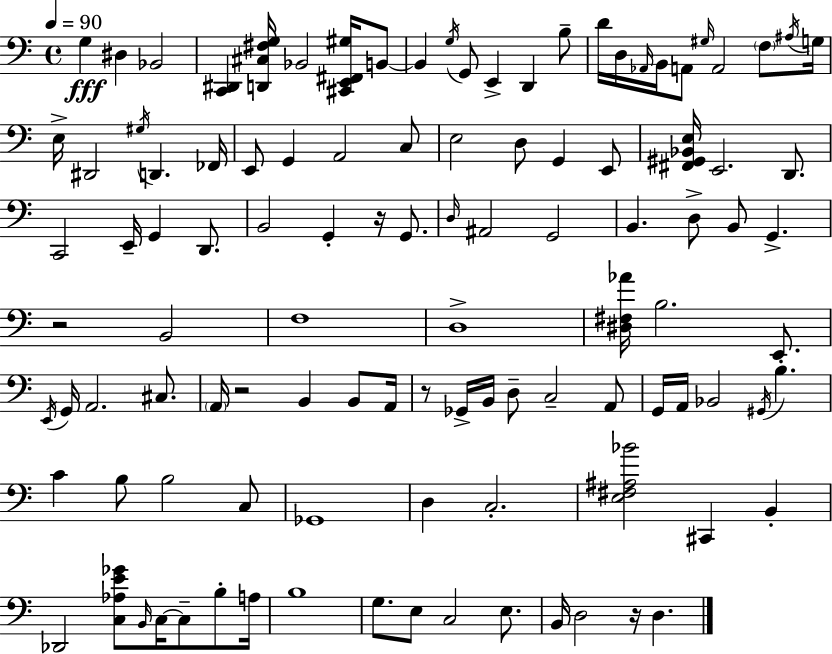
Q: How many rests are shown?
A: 5